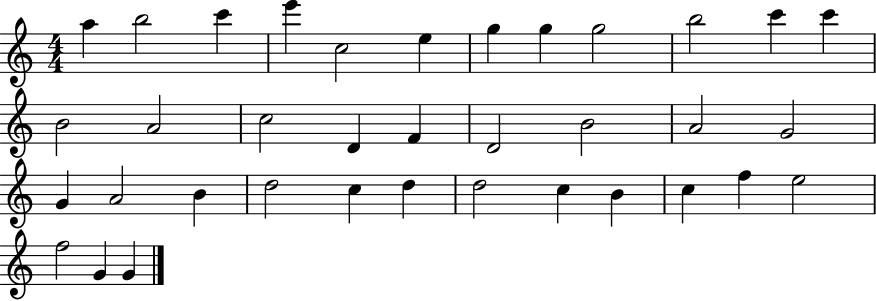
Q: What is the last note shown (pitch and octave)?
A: G4